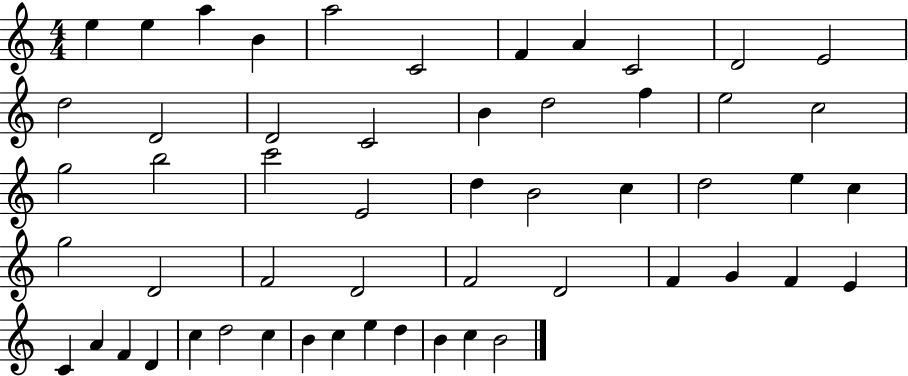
E5/q E5/q A5/q B4/q A5/h C4/h F4/q A4/q C4/h D4/h E4/h D5/h D4/h D4/h C4/h B4/q D5/h F5/q E5/h C5/h G5/h B5/h C6/h E4/h D5/q B4/h C5/q D5/h E5/q C5/q G5/h D4/h F4/h D4/h F4/h D4/h F4/q G4/q F4/q E4/q C4/q A4/q F4/q D4/q C5/q D5/h C5/q B4/q C5/q E5/q D5/q B4/q C5/q B4/h